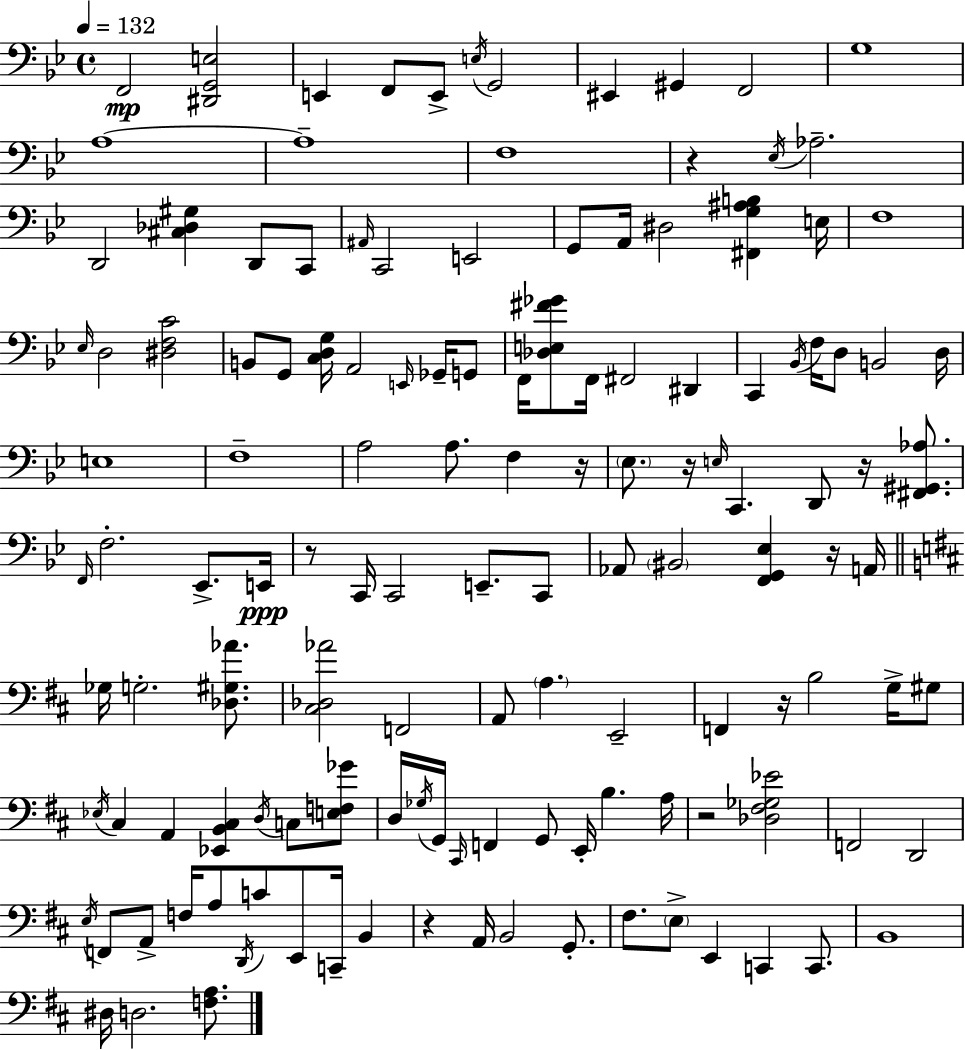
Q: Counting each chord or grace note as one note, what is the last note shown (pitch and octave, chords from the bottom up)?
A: [F3,A3]